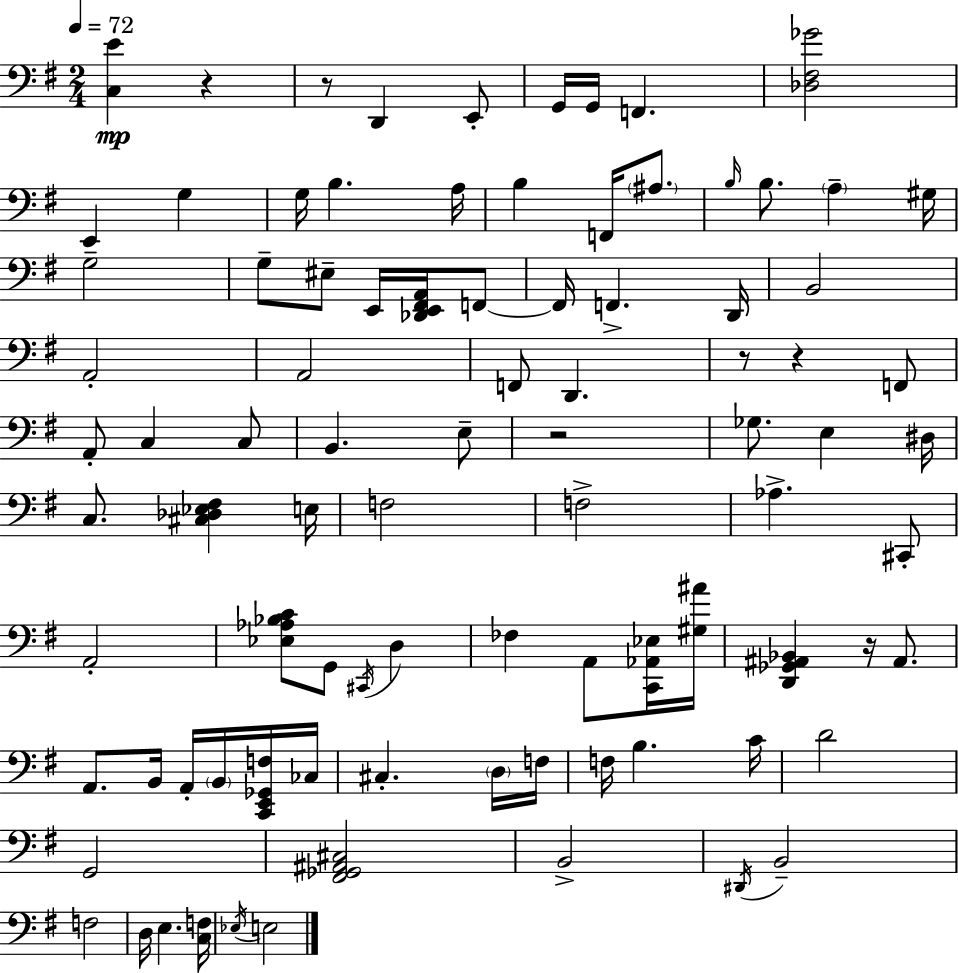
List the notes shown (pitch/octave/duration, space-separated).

[C3,E4]/q R/q R/e D2/q E2/e G2/s G2/s F2/q. [Db3,F#3,Gb4]/h E2/q G3/q G3/s B3/q. A3/s B3/q F2/s A#3/e. {B3/s} B3/e. A3/q G#3/s G3/h G3/e E#3/e E2/s [Db2,E2,F#2,A2]/s F2/e F2/s F2/q. D2/s B2/h A2/h A2/h F2/e D2/q. R/e R/q F2/e A2/e C3/q C3/e B2/q. E3/e R/h Gb3/e. E3/q D#3/s C3/e. [C#3,Db3,Eb3,F#3]/q E3/s F3/h F3/h Ab3/q. C#2/e A2/h [Eb3,Ab3,Bb3,C4]/e G2/e {C#2/s} D3/q Fb3/q A2/e [C2,Ab2,Eb3]/s [G#3,A#4]/s [D2,Gb2,A#2,Bb2]/q R/s A#2/e. A2/e. B2/s A2/s B2/s [C2,E2,Gb2,F3]/s Cb3/s C#3/q. D3/s F3/s F3/s B3/q. C4/s D4/h G2/h [F#2,Gb2,A#2,C#3]/h B2/h {D#2/s} B2/h F3/h D3/s E3/q. [C3,F3]/s {Eb3/s} E3/h